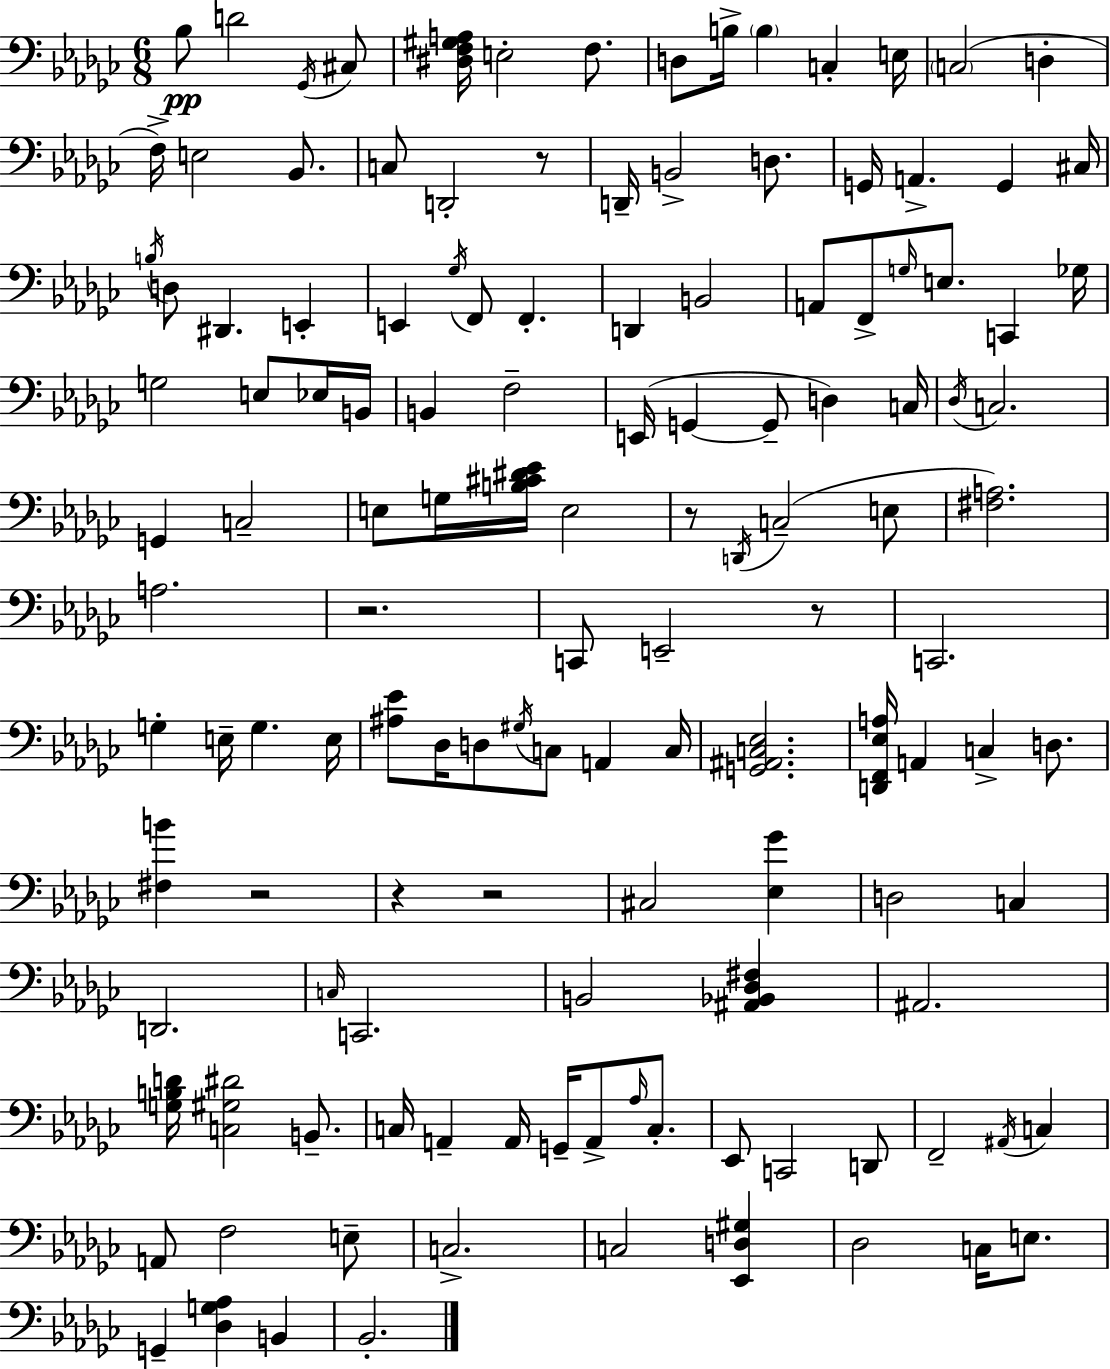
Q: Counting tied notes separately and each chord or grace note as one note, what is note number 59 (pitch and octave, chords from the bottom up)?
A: G3